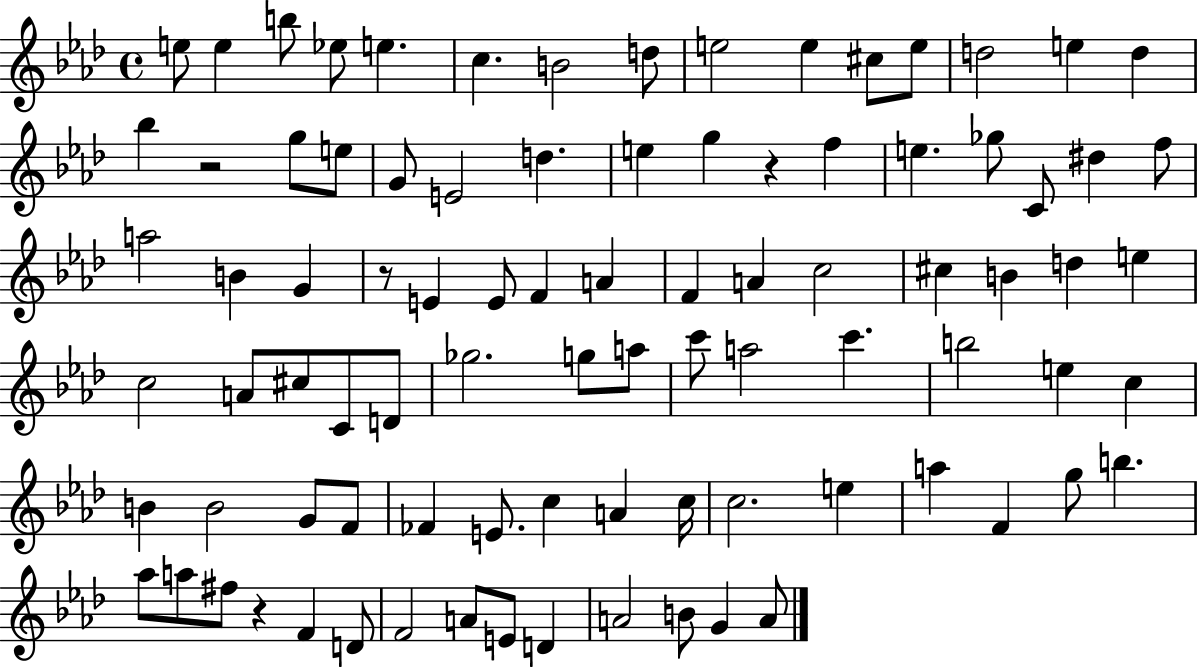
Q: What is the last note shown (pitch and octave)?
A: A4